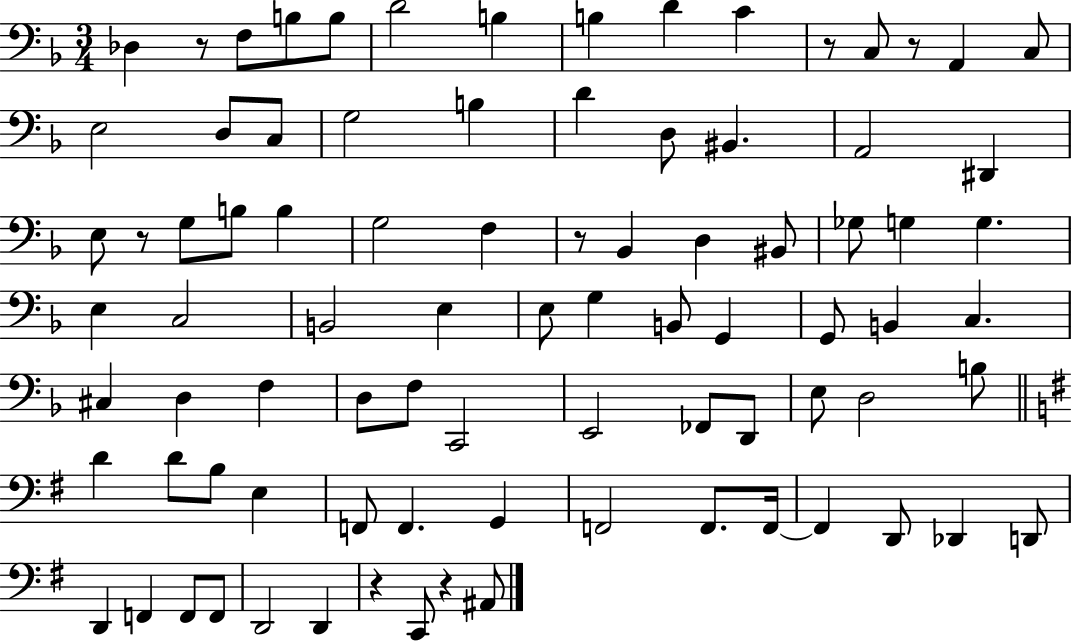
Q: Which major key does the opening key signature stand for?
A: F major